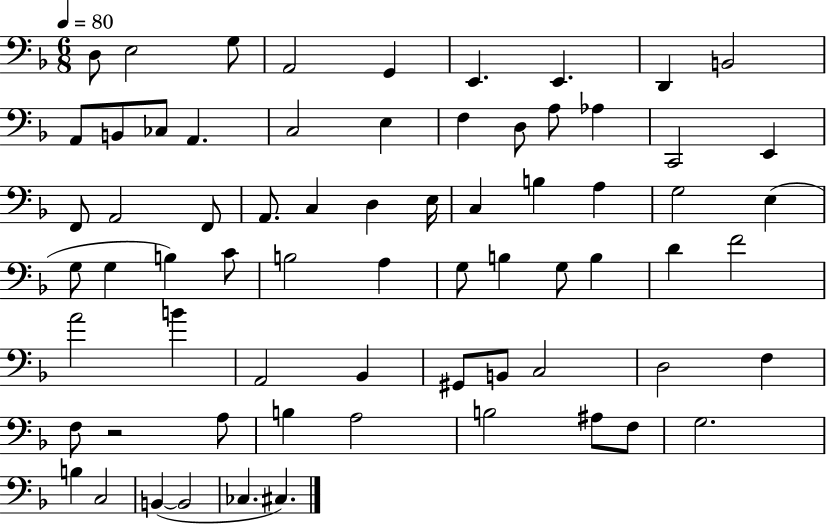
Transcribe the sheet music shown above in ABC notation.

X:1
T:
M:6/8
L:1/8
Q:1/4=80
K:F clef=bass
D, E,4 G, | A,,4 G,,2 | E,,3 E,,3 | D,,2 =B,,4 |
A,, =B,, _C, A,,3 | C,4 E,2 | F,2 D, A, _A,2 | C,,4 E,,2 |
F,, A,,4 F,, | A,,3/2 C,2 D,2 E,/2 | C,2 =B,2 A,2 | G,4 (E,2 |
G, G,2 =B,2) C | =B,4 A,2 | G, =B,2 G, =B,2 | D2 F4 |
A4 =B2 | A,,4 B,,2 | ^G,, =B,, C,4 | D,4 F,2 |
F, z4 A, | =B,2 A,4 | =B,4 ^A, F, | G,6 |
=B,2 C,4 | (=B,,2- =B,,4 | _C,3 ^C,3) |]